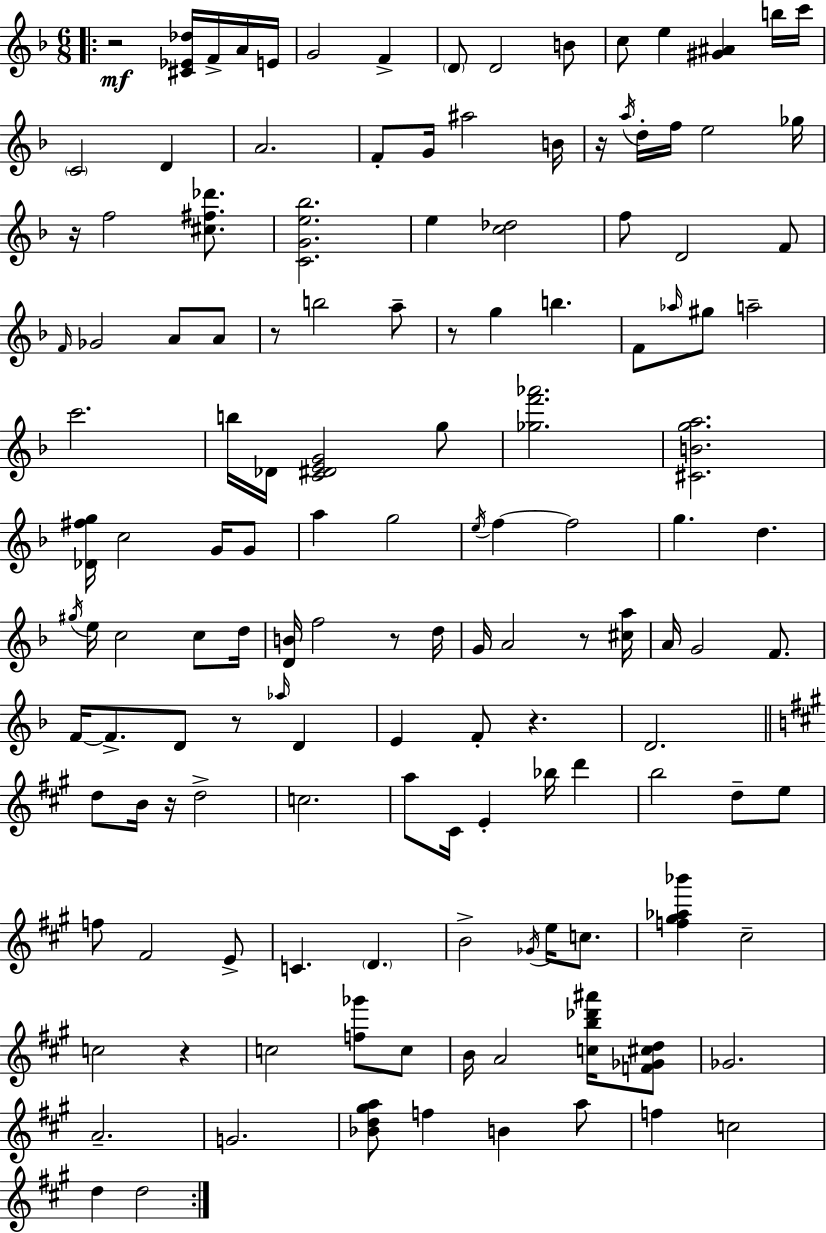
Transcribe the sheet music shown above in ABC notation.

X:1
T:
M:6/8
L:1/8
K:Dm
|: !mf!z4 [^C_E_d]/2 !accent!F/2 A/2 =E/2 | G4 !accent!F2 | D D4 =B | c e2 [^G^A]2 =b/2 c'/2 |
C4 D2 | A6 | .F G/2 ^a4 =B/2 | z/2 {/a/2} .d/2 f/2 e4 _g/2 |
z/2 f4 [^c^f_d']3/2 | [CGeb]6 | e2 [c_d]4 | f D4 F |
{F/2} _G4 A A | z =b4 !tenuto!a | z g2 =b3 | F {_a/2} ^g !tenuto!=a4 |
c'6 | =b/2 _D/2 [C^DEG]4 g | [_gf'_a']6 | [^C=Bga]6 |
[_D^fg]/2 c4 G/2 G | a2 g4 | {/e/2} f2- f4 | g3 d3 |
{/^g/2} e/2 c4 c d/2 | [D=B]/2 f4 z d/2 | G/2 A4 z [^ca]/2 | A/2 G4 F3/2 |
F/2- !accent!F3/2 D z {_a/2} D2 | E2 .F z3 | D6 ||
K:A
d B/2 z/2 !accent!d4 | =c6 | a C/2 .E2 _b/2 d'2 | b4 !tenuto!d e |
=f ^F4 !accent!E | =C3 D3 | !accent!B4 {/_G/2} e/2 =c3/2 | [=fg_a_b']2 !tenuto!c4 |
=c4 z2 | =c4 [=f_g'] =c | B/2 A4 [=cb_d'^a']/2 [=F_G^c=d] | _G6 |
!tenuto!A6 | =G6 | [_Bdga] =f2 =B2 a | =f2 =c4 |
d2 d4 :|